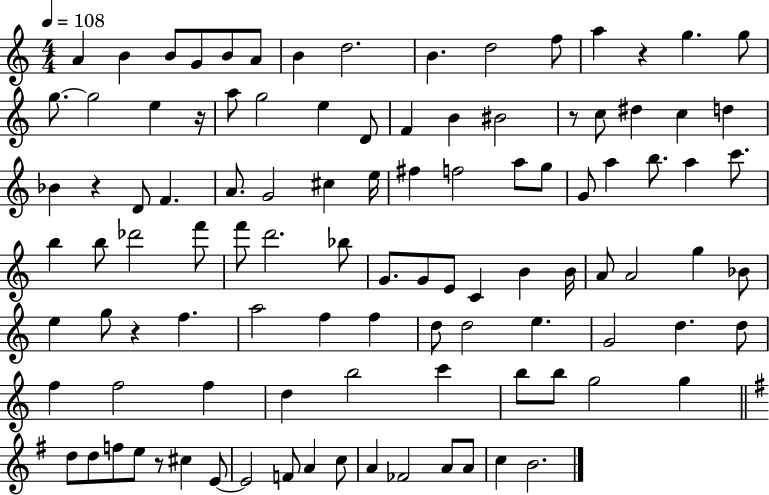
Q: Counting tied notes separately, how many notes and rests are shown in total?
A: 105